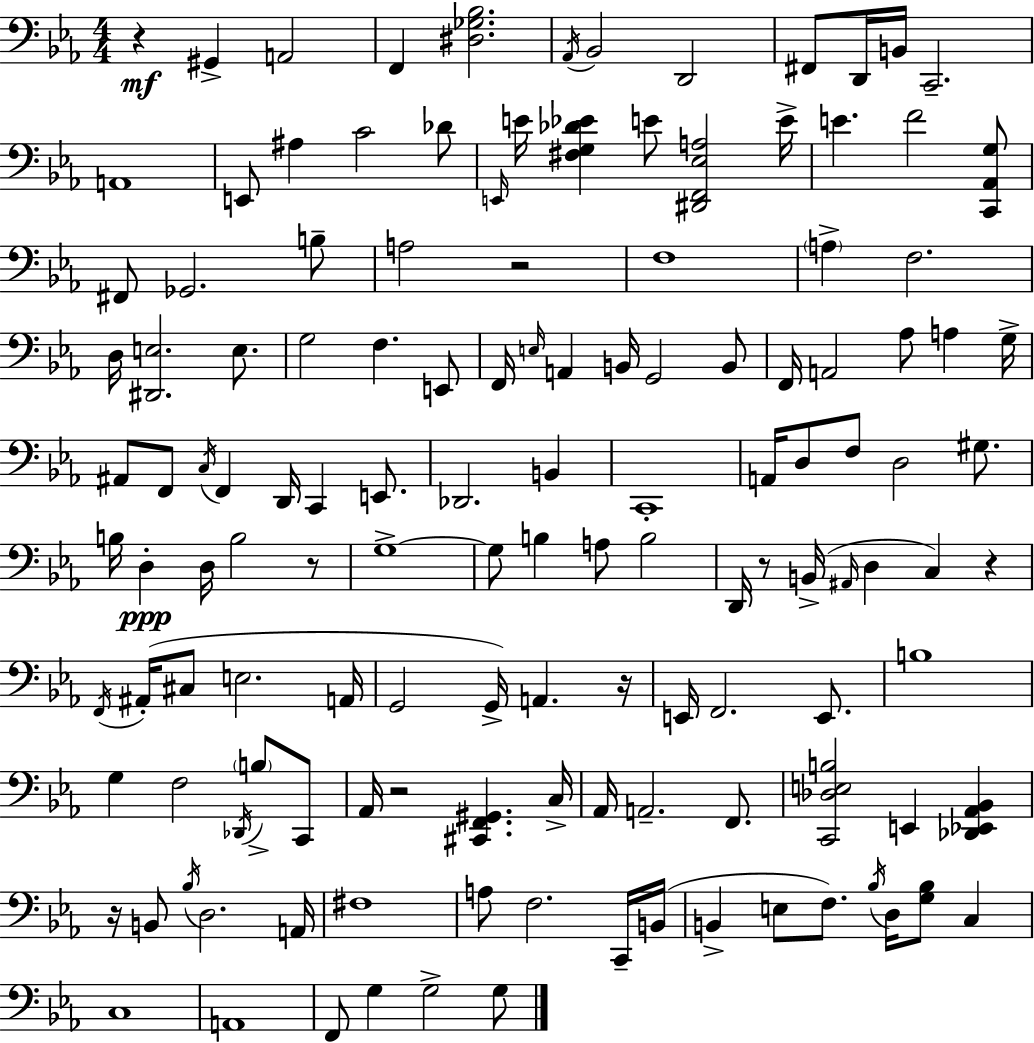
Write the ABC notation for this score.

X:1
T:
M:4/4
L:1/8
K:Cm clef=bass
!mf!z2 !accent!^G,,2 =A,,4 | F,,2 [^D,_G,B,]6 | {/A,,/2} B,,4 D,,4 | ^F,, D,,/2 =B,,/2 !tenuto!C,,6 |
=A,,8 | =E,, ^A,2 C4 _D | {=E,,/2} =E/2 [^F,G,_D_E]2 =E [^D,,=F,,_E,=A,]4 !accent!=E/2 | =E3 F4 [C,,A,,G,] |
^F,, _G,,6 !tenuto!=B, | =A,4 z4 | F,8 | !accent!=A,2 F,6 |
D,/2 [^D,,=E,]6 =E,3/2 | G,4 F,3 =E,, | F,,/2 {=E,/2} =A,,2 =B,,/2 G,,4 =B,, | F,,/2 =A,,4 _A, =A,2 !accent!G,/2 |
^A,, F,, {/C,/2} F,,2 D,,/2 C,,2 =E,,3/2 | _D,,6 =B,,2 | .C,,8 | =A,,/2 D, F, D,4 ^G,3/2 |
=B,/2 !ppp!.D,2 D,/2 =B,4 z | !accent!G,8- | G, =B,2 =A, =B,4 | D,,/2 z (!accent!=B,,/2 {^A,,/2} D,2 C,2) z2 |
{/F,,/2} (.^A,,/2 ^C, =E,6 =A,,/2 | G,,4 !accent!G,,/2) =A,,3 z/2 | =E,,/2 F,,6 =E,,3/2 | =B,8 |
G,2 F,4 {/_D,,/2} !accent!=B, C,, | A,,/2 z4 [^C,,F,,^G,,]3 !accent!=C,/2 | A,,/2 !tenuto!=A,,6 F,,3/2 | [C,,_D,=E,=B,]4 =E,,2 [_D,,_E,,A,,_B,,]2 |
z/2 =B,, {/_B,/2} D,6 =A,,/2 | ^F,8 | =A, F,6 !tenuto!C,,/2 (=B,,/2 | !accent!=B,,2 =E, F,3/2) {/_B,/2} D,/2 [G,_B,] C,2 |
C,8 | =A,,8 | F,, G,2 !accent!G,4 G, |]